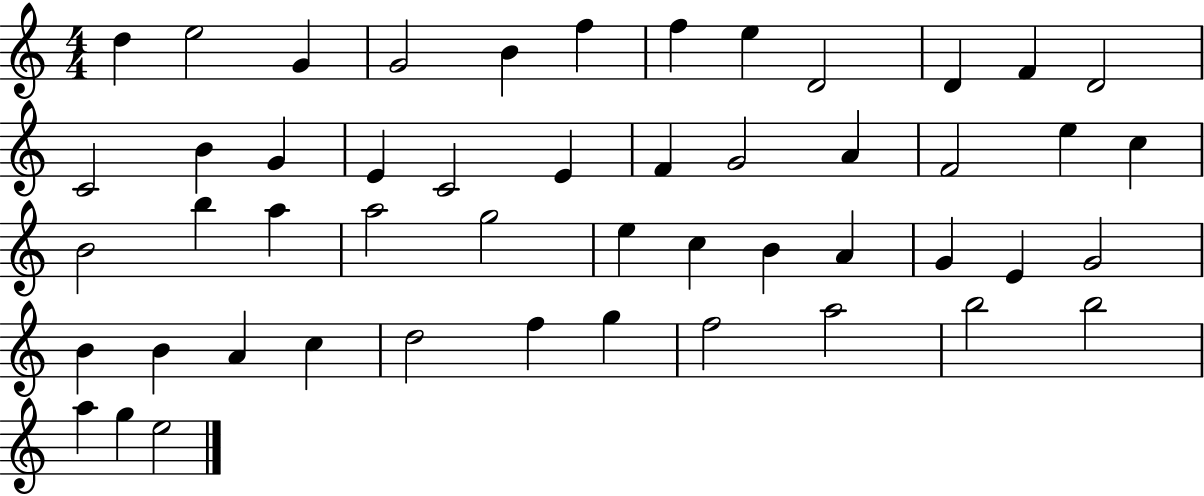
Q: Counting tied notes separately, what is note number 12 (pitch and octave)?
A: D4